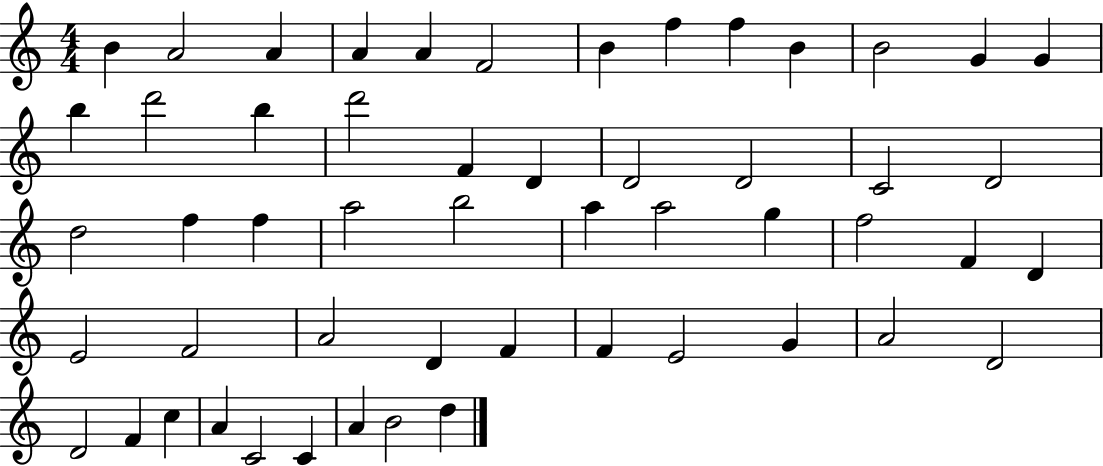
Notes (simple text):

B4/q A4/h A4/q A4/q A4/q F4/h B4/q F5/q F5/q B4/q B4/h G4/q G4/q B5/q D6/h B5/q D6/h F4/q D4/q D4/h D4/h C4/h D4/h D5/h F5/q F5/q A5/h B5/h A5/q A5/h G5/q F5/h F4/q D4/q E4/h F4/h A4/h D4/q F4/q F4/q E4/h G4/q A4/h D4/h D4/h F4/q C5/q A4/q C4/h C4/q A4/q B4/h D5/q